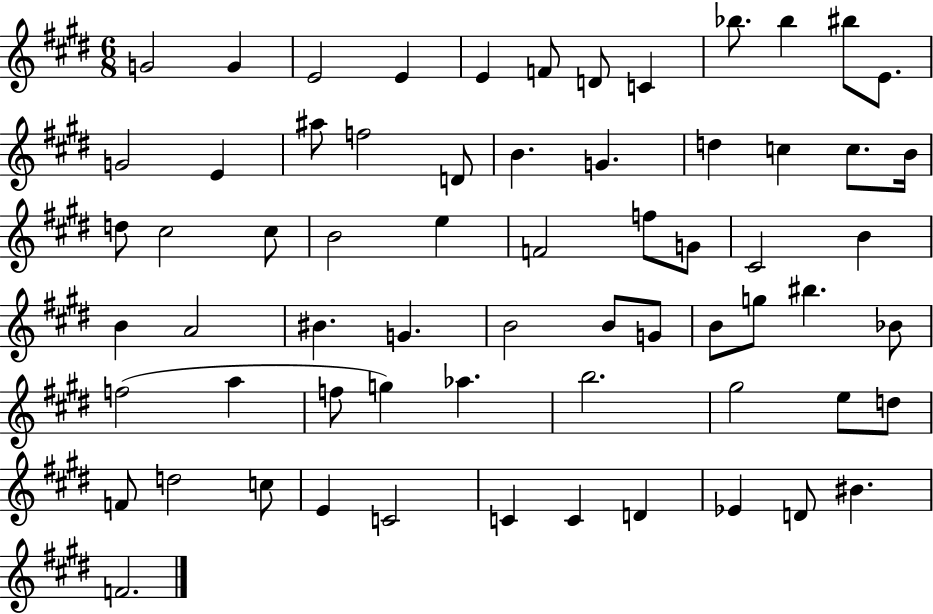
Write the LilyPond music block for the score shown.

{
  \clef treble
  \numericTimeSignature
  \time 6/8
  \key e \major
  g'2 g'4 | e'2 e'4 | e'4 f'8 d'8 c'4 | bes''8. bes''4 bis''8 e'8. | \break g'2 e'4 | ais''8 f''2 d'8 | b'4. g'4. | d''4 c''4 c''8. b'16 | \break d''8 cis''2 cis''8 | b'2 e''4 | f'2 f''8 g'8 | cis'2 b'4 | \break b'4 a'2 | bis'4. g'4. | b'2 b'8 g'8 | b'8 g''8 bis''4. bes'8 | \break f''2( a''4 | f''8 g''4) aes''4. | b''2. | gis''2 e''8 d''8 | \break f'8 d''2 c''8 | e'4 c'2 | c'4 c'4 d'4 | ees'4 d'8 bis'4. | \break f'2. | \bar "|."
}